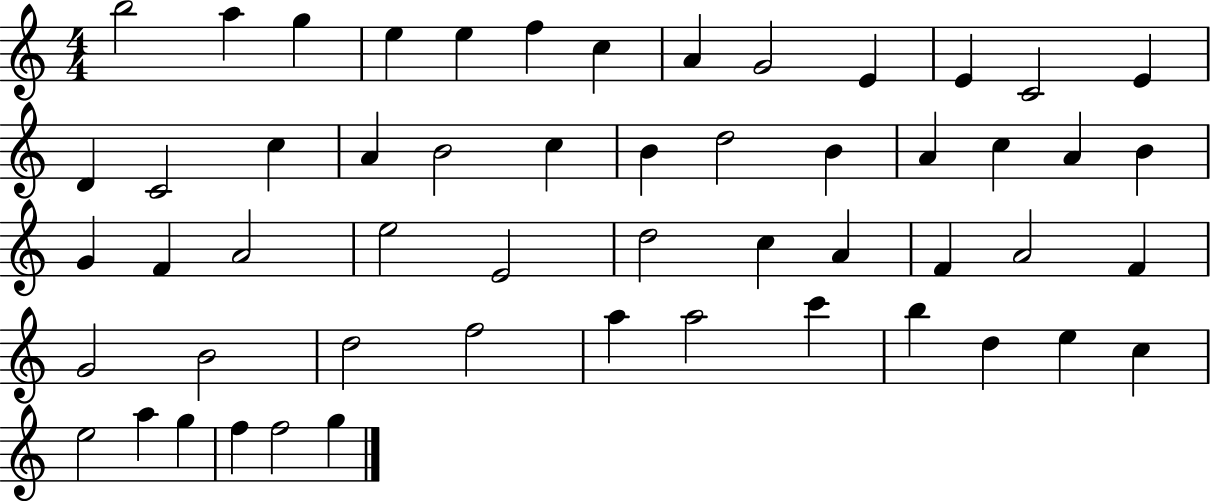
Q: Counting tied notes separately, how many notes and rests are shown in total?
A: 54